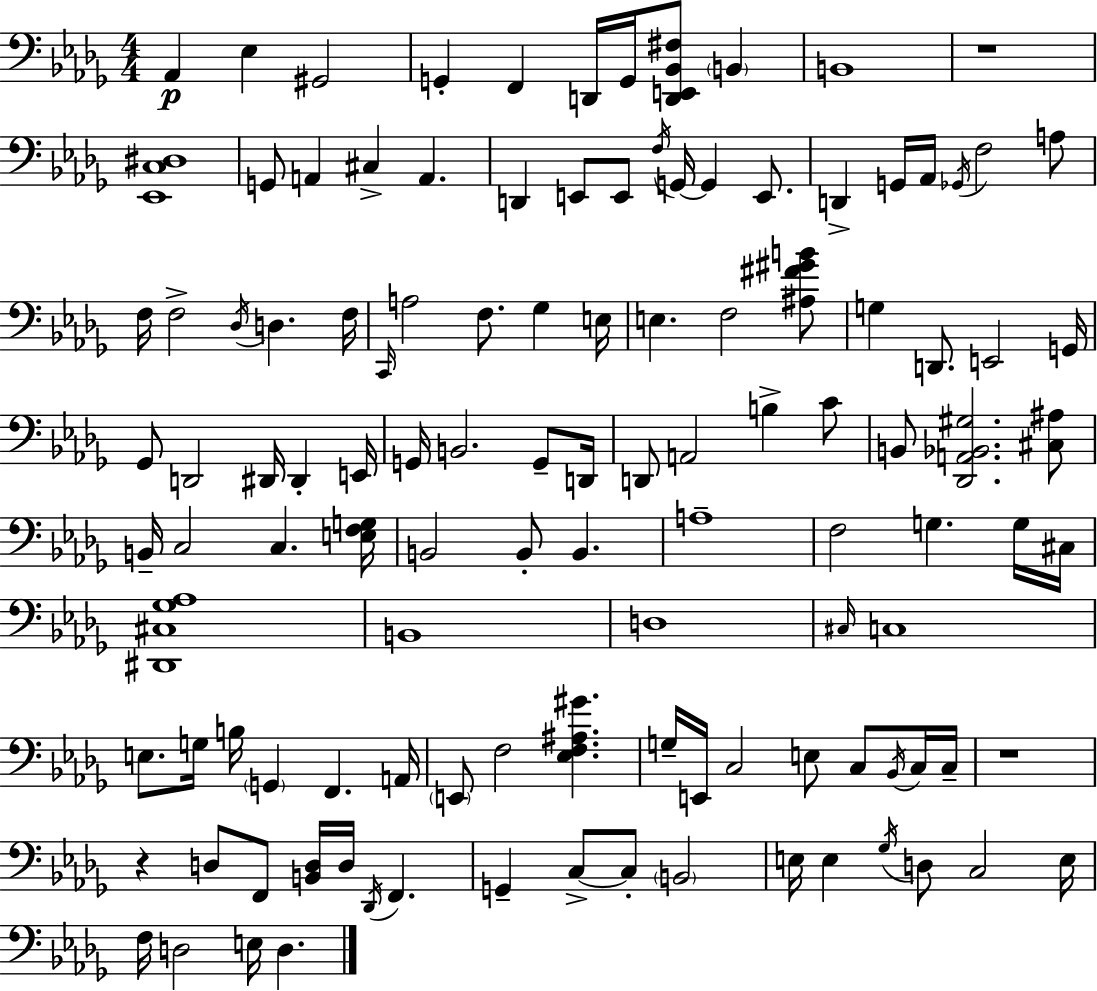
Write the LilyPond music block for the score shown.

{
  \clef bass
  \numericTimeSignature
  \time 4/4
  \key bes \minor
  aes,4\p ees4 gis,2 | g,4-. f,4 d,16 g,16 <d, e, bes, fis>8 \parenthesize b,4 | b,1 | r1 | \break <ees, c dis>1 | g,8 a,4 cis4-> a,4. | d,4 e,8 e,8 \acciaccatura { f16 } g,16~ g,4 e,8. | d,4-> g,16 aes,16 \acciaccatura { ges,16 } f2 a8 | \break f16 f2-> \acciaccatura { des16 } d4. f16 | \grace { c,16 } a2 f8. ges4 e16 | e4. f2 <ais fis' gis' b'>8 | g4 d,8. e,2 g,16 | \break ges,8 d,2 dis,16 dis,4-. e,16 | g,16 b,2. g,8-- d,16 | d,8 a,2 b4-> c'8 | b,8 <des, a, bes, gis>2. <cis ais>8 | \break b,16-- c2 c4. <e f g>16 | b,2 b,8-. b,4. | a1-- | f2 g4. g16 cis16 | \break <dis, cis ges aes>1 | b,1 | d1 | \grace { cis16 } c1 | \break e8. g16 b16 \parenthesize g,4 f,4. a,16 | \parenthesize e,8 f2 <ees f ais gis'>4. | g16-- e,16 c2 e8 c8 \acciaccatura { bes,16 } c16 c16-- | r1 | \break r4 d8 f,8 <b, d>16 d16 \acciaccatura { des,16 } f,4. | g,4-- c8->~ c8-. \parenthesize b,2 | e16 e4 \acciaccatura { ges16 } d8 c2 e16 | f16 d2 e16 d4. | \break \bar "|."
}